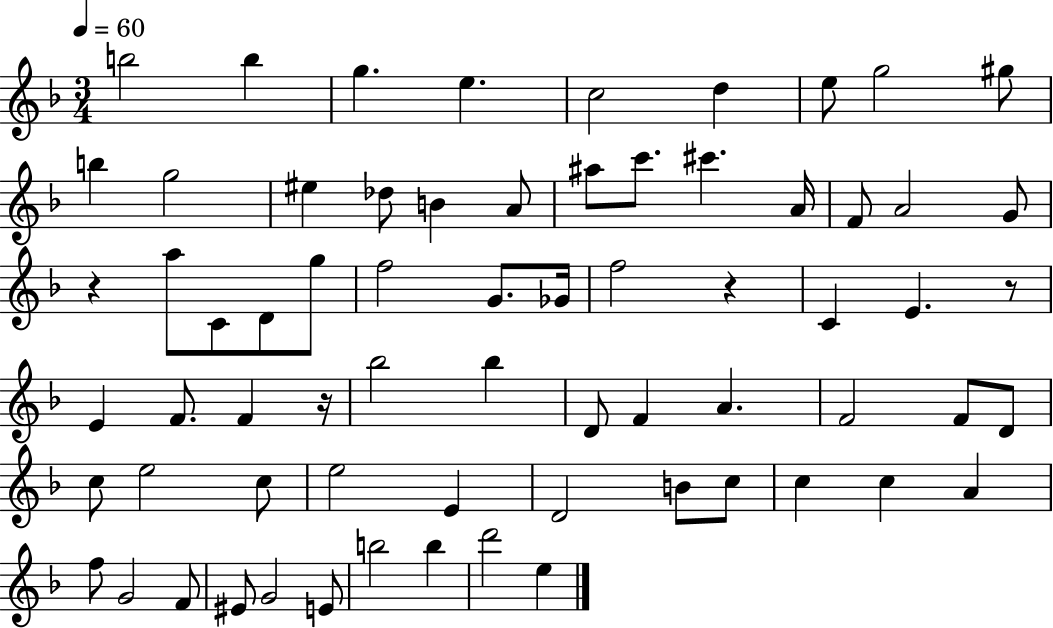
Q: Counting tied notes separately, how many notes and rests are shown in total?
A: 68